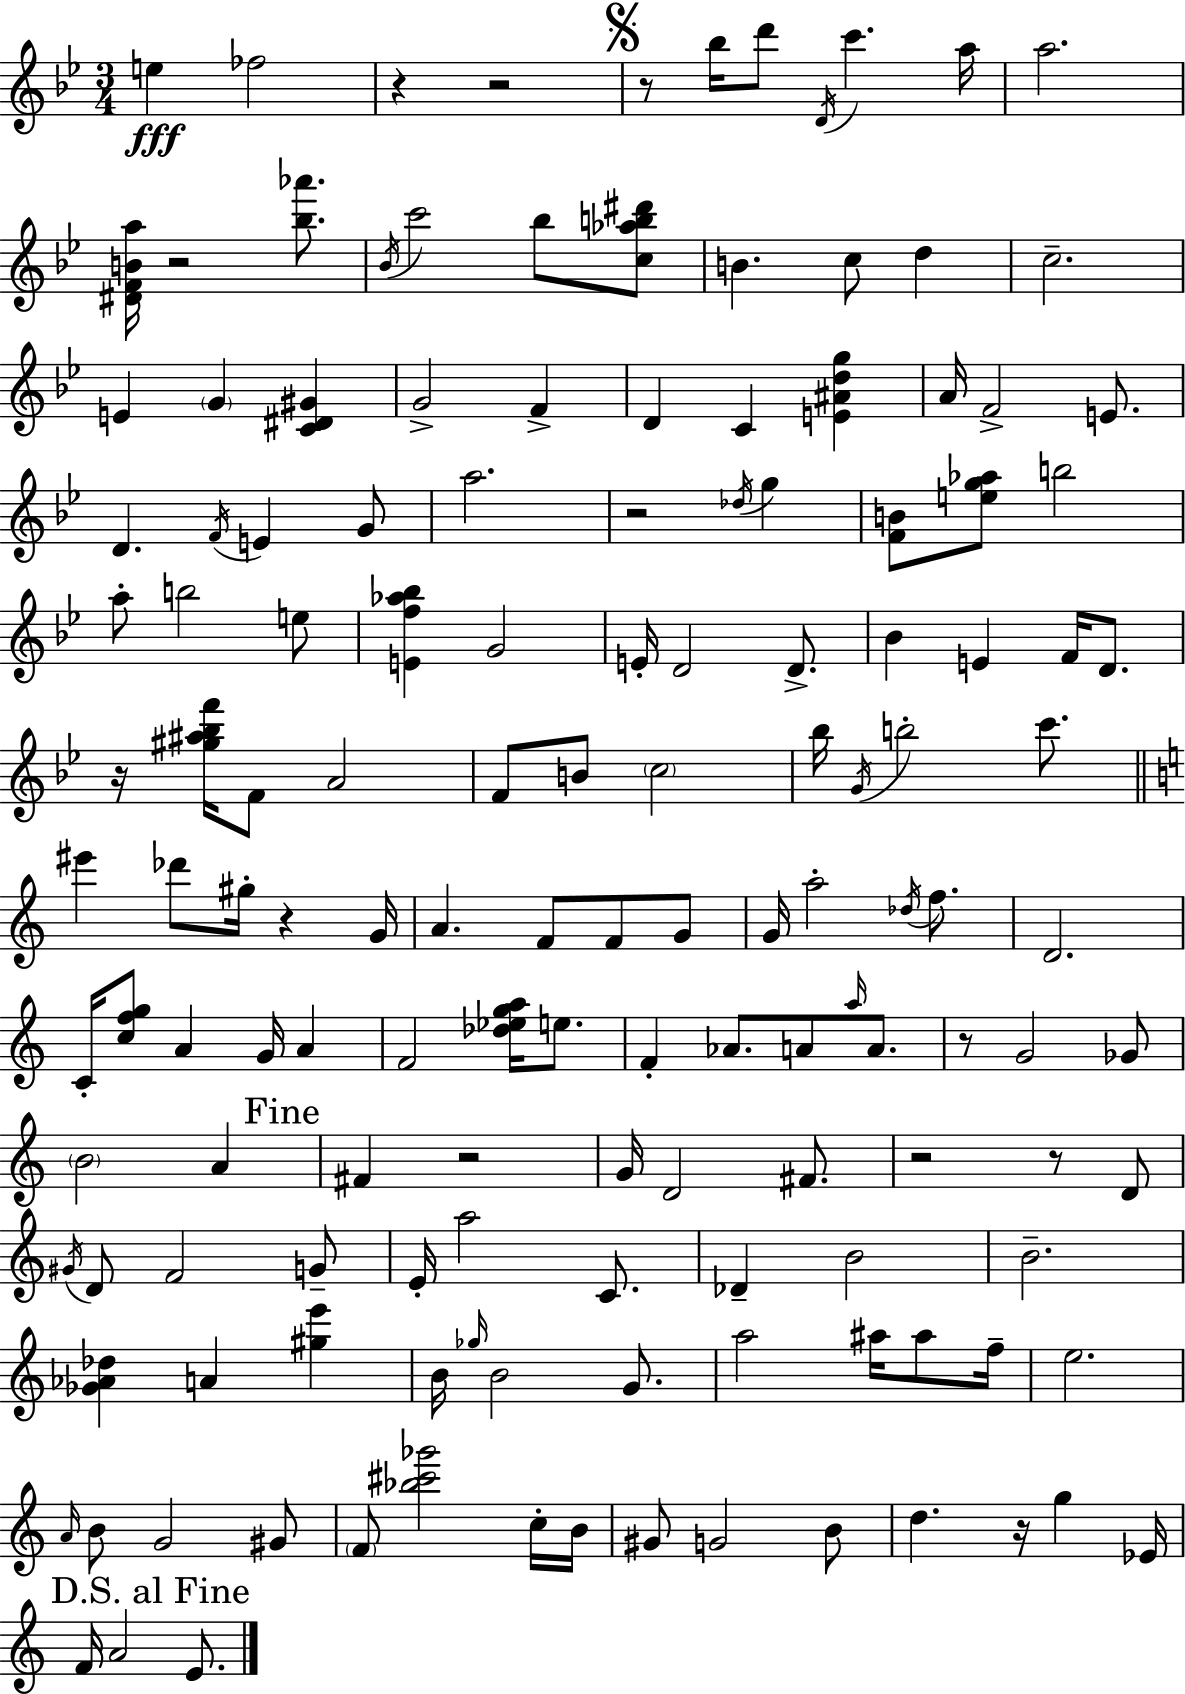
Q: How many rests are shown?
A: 12